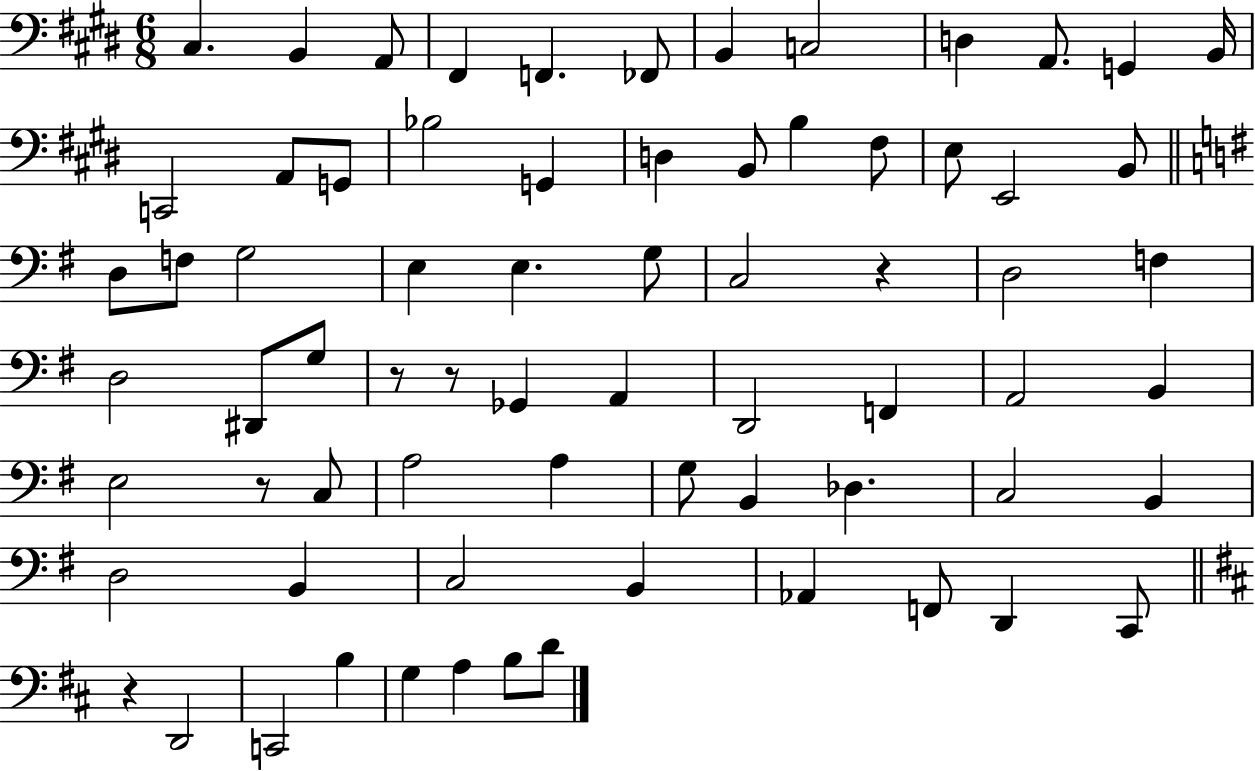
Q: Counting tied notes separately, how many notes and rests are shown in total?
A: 71